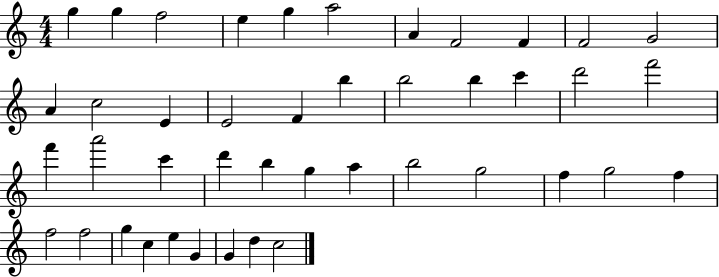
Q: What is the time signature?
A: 4/4